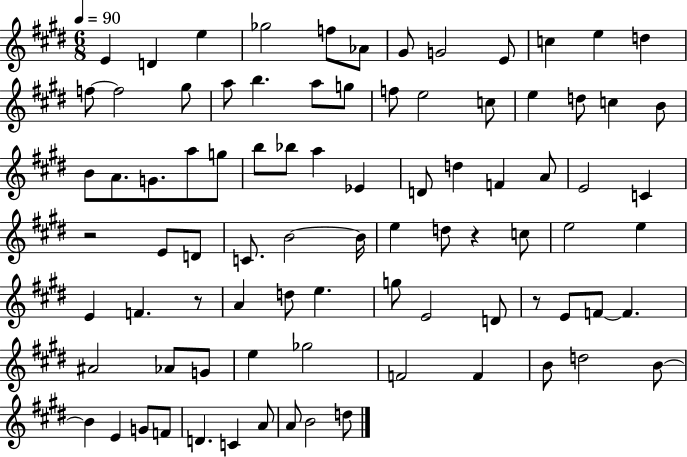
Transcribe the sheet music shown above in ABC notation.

X:1
T:
M:6/8
L:1/8
Q:1/4=90
K:E
E2 =D2 e2 | _g4 =f _A | G =G4 E | =c2 e2 =d2 |
=f- =f4 g | a b3 a =g | =f e4 =c | e2 =d =c2 B |
B A3/2 =G3/2 a =g | b _b a2 _E2 | =D =d2 =F2 A | E4 =C2 |
z4 E =D | =C3/2 B4- B/2 | e2 =d z2 =c | e4 e2 |
E2 =F3 z | A2 =d e3 | =g E4 =D | z E =F- =F3 |
^A4 _A =G | e2 _g4 | =F4 =F2 | B =d4 B- |
B2 E2 =G =F | =D3 =C2 A | A B4 =d |]